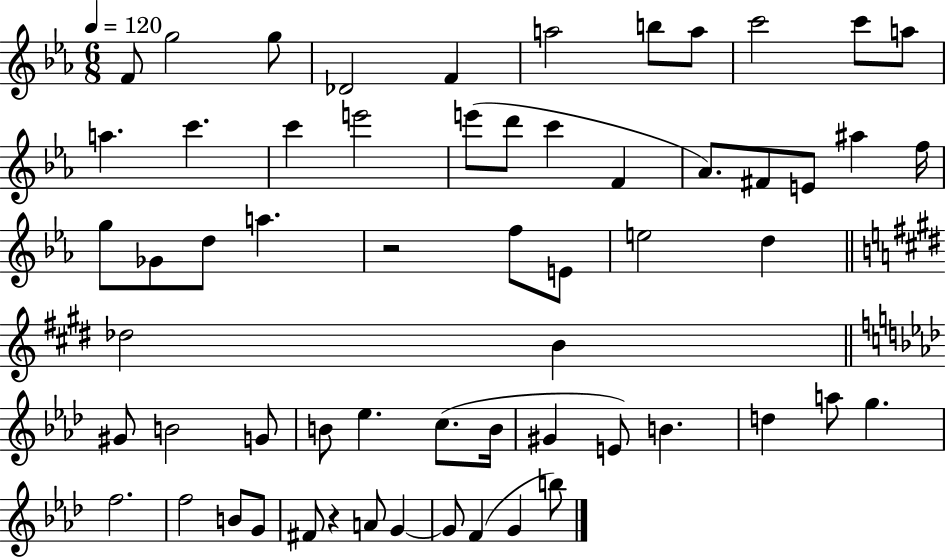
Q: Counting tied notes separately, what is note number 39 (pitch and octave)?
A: Eb5